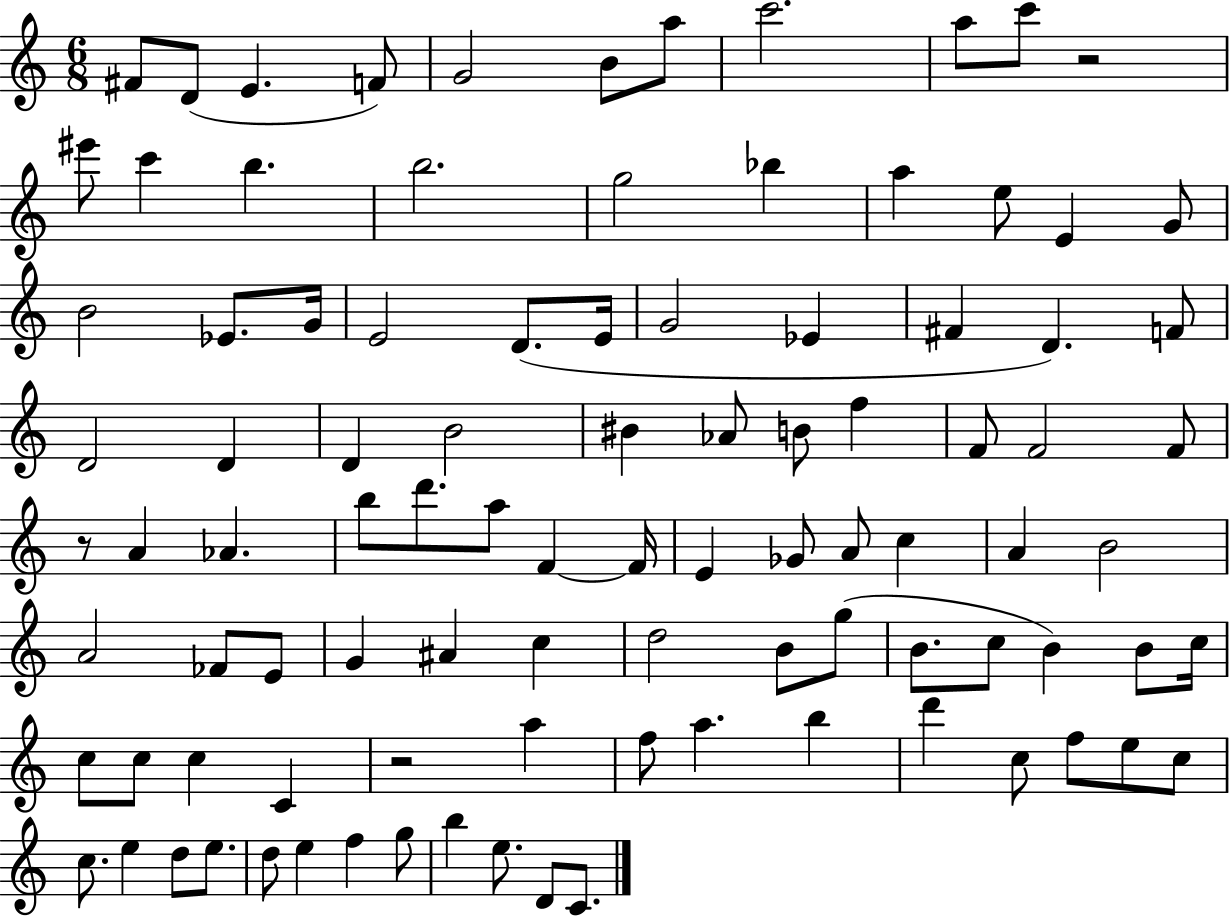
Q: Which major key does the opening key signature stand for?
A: C major